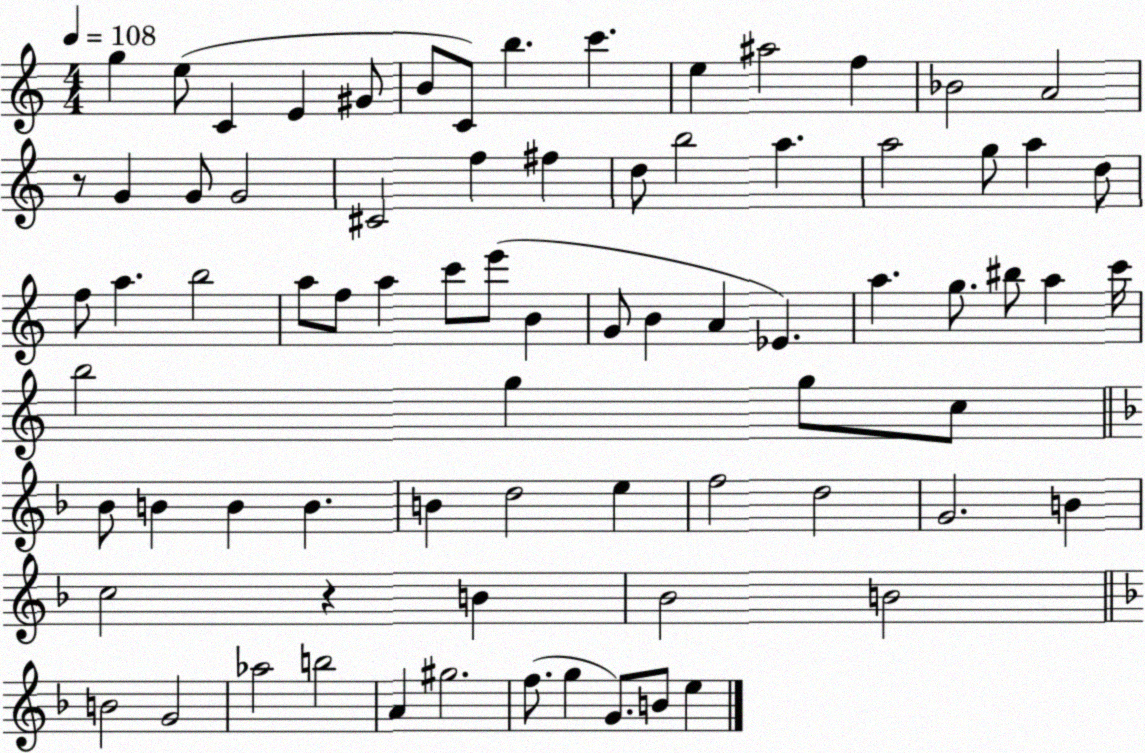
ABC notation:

X:1
T:
M:4/4
L:1/8
Q:1/4=108
K:C
g2 (e C2 E2 ^G | B C) b3 c'3 | e2 ^a4 f2 | _B4 A4 |
z G2 G G4 | ^C4 f2 ^f2 | d b4 a3 | a4 g a2 d |
f a3 b4 | a f a2 c' (e' B2 | G B2 A2 _E3) | a3 g3/2 ^b a2 c'/2 |
b4 g2 g c ||
K:F
B =B2 =B2 =B3 | =B2 d4 e2 | f4 d4 | G6 =B2 |
c4 z2 =B2 | B4 =B4 ||
K:Dm
=B4 G4 | _a4 =b4 | A2 ^g6 | (f3/2 g2 G3/2) =B e2 |]